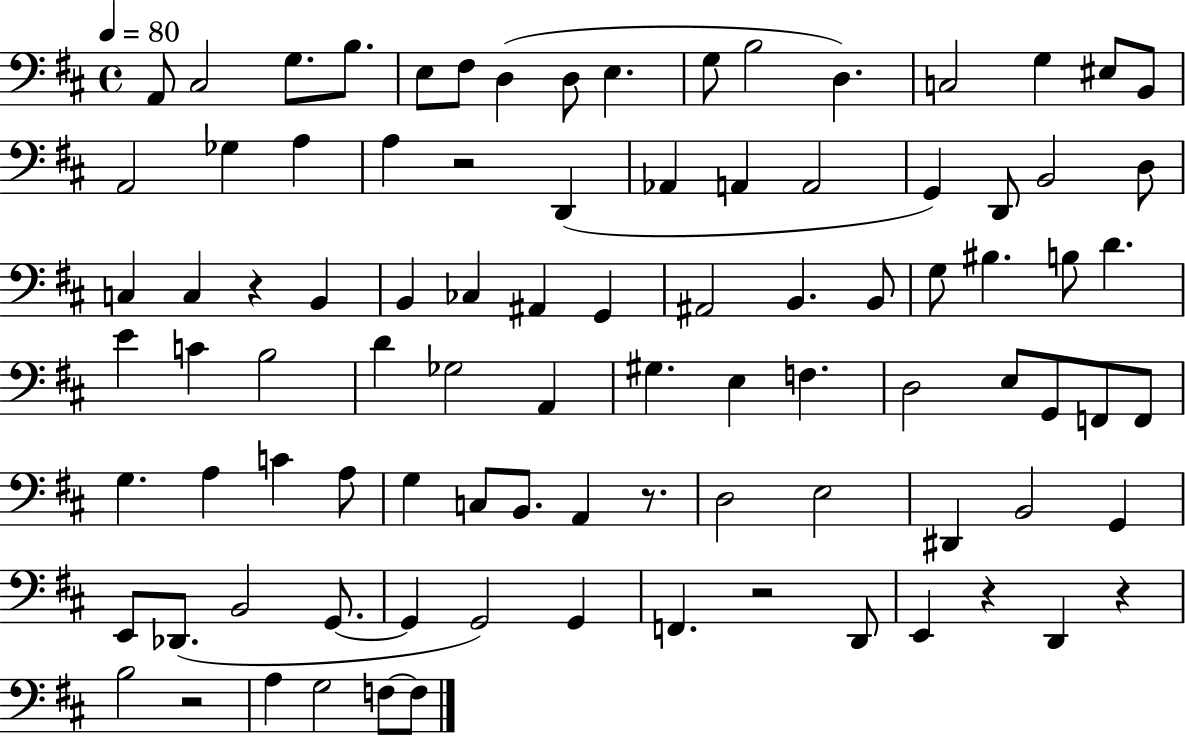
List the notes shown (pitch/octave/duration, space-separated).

A2/e C#3/h G3/e. B3/e. E3/e F#3/e D3/q D3/e E3/q. G3/e B3/h D3/q. C3/h G3/q E#3/e B2/e A2/h Gb3/q A3/q A3/q R/h D2/q Ab2/q A2/q A2/h G2/q D2/e B2/h D3/e C3/q C3/q R/q B2/q B2/q Cb3/q A#2/q G2/q A#2/h B2/q. B2/e G3/e B#3/q. B3/e D4/q. E4/q C4/q B3/h D4/q Gb3/h A2/q G#3/q. E3/q F3/q. D3/h E3/e G2/e F2/e F2/e G3/q. A3/q C4/q A3/e G3/q C3/e B2/e. A2/q R/e. D3/h E3/h D#2/q B2/h G2/q E2/e Db2/e. B2/h G2/e. G2/q G2/h G2/q F2/q. R/h D2/e E2/q R/q D2/q R/q B3/h R/h A3/q G3/h F3/e F3/e